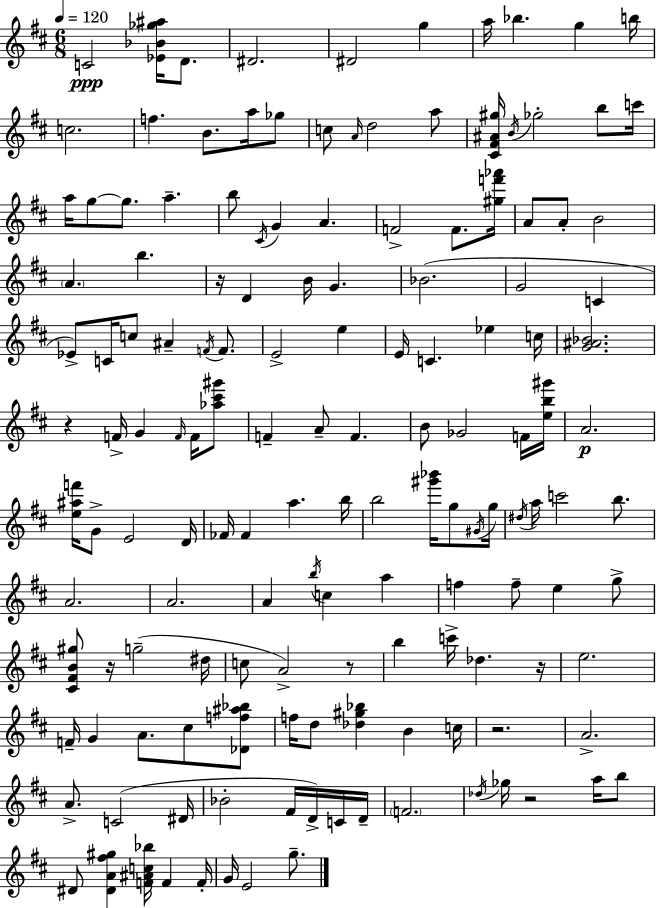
{
  \clef treble
  \numericTimeSignature
  \time 6/8
  \key d \major
  \tempo 4 = 120
  c'2\ppp <ees' bes' ges'' ais''>16 d'8. | dis'2. | dis'2 g''4 | a''16 bes''4. g''4 b''16 | \break c''2. | f''4. b'8. a''16 ges''8 | c''8 \grace { a'16 } d''2 a''8 | <cis' fis' ais' gis''>16 \acciaccatura { b'16 } ges''2-. b''8 c'''16 | \break a''16 g''8~ g''8. a''4.-- | b''8 \acciaccatura { cis'16 } g'4 a'4. | f'2-> f'8. <gis'' f''' aes'''>16 | a'8 a'8-. b'2 | \break \parenthesize a'4. b''4. | r16 d'4 b'16 g'4. | bes'2.( | g'2 c'4 | \break ees'8->) c'16 c''8 ais'4-- \acciaccatura { f'16 } f'8. | e'2-> e''4 | e'16 c'4. ees''4 c''16 | <g' ais' bes'>2. | \break r4 f'16-> g'4 \grace { f'16 } f'16 <aes'' cis''' gis'''>8 | f'4-- a'8-- f'4. | b'8 ges'2 f'16 <e'' b'' gis'''>16 | a'2.\p | \break <e'' ais'' f'''>16 g'8-> e'2 d'16 | fes'16 fes'4 a''4. b''16 | b''2 <gis''' bes'''>16 g''8 \acciaccatura { gis'16 } g''16 | \acciaccatura { dis''16 } a''16 c'''2 b''8. | \break a'2. | a'2. | a'4 \acciaccatura { b''16 } c''4 a''4 | f''4 f''8-- e''4 g''8-> | \break <cis' fis' b' gis''>8 r16 g''2--( dis''16 | c''8 a'2->) r8 | b''4 c'''16-> des''4. r16 | e''2. | \break f'16-- g'4 a'8. cis''8 <des' f'' ais'' bes''>8 | f''16 d''8 <des'' gis'' bes''>4 b'4 c''16 | r2. | a'2.-> | \break a'8.-> c'2( dis'16 | bes'2-. fis'16 d'16->) c'16 d'16-- | \parenthesize f'2. | \acciaccatura { des''16 } ges''16 r2 a''16 b''8 | \break dis'8 <dis' a' fis'' gis''>4 <f' ais' c'' bes''>16 f'4 f'16-. | g'16 e'2 g''8.-- | \bar "|."
}